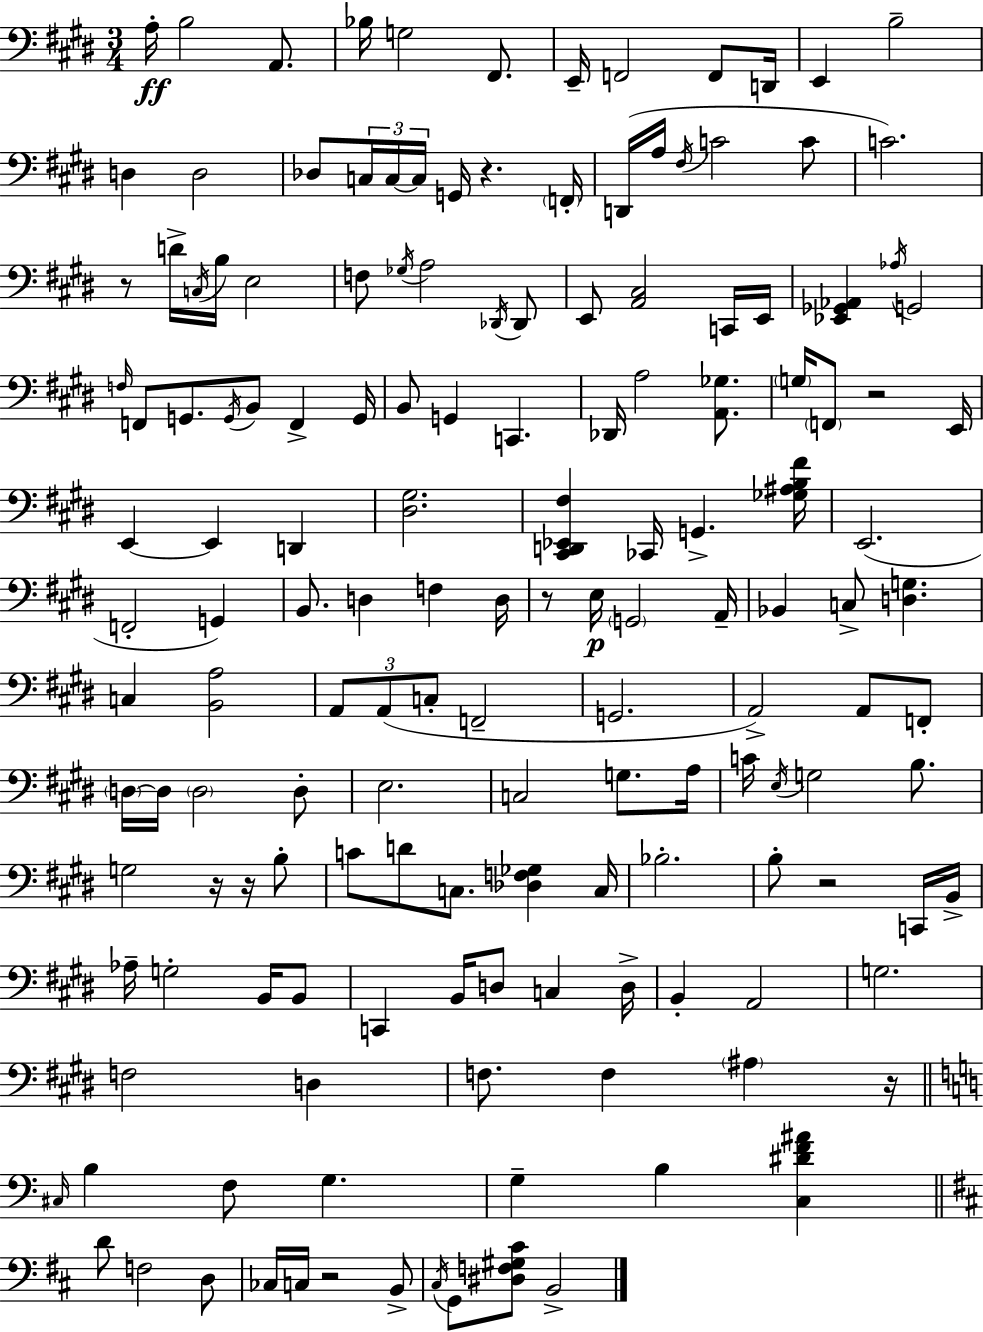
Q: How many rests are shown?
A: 9